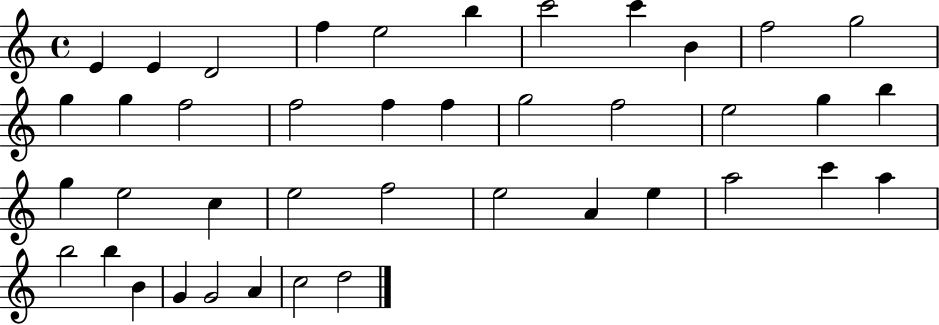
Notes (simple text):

E4/q E4/q D4/h F5/q E5/h B5/q C6/h C6/q B4/q F5/h G5/h G5/q G5/q F5/h F5/h F5/q F5/q G5/h F5/h E5/h G5/q B5/q G5/q E5/h C5/q E5/h F5/h E5/h A4/q E5/q A5/h C6/q A5/q B5/h B5/q B4/q G4/q G4/h A4/q C5/h D5/h